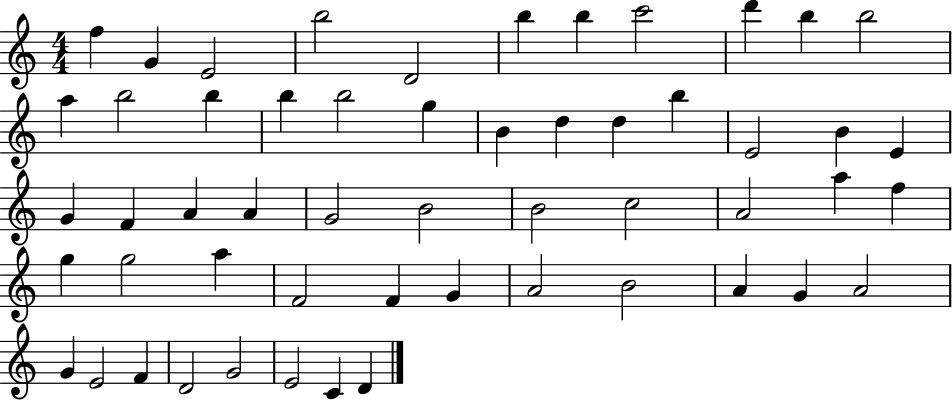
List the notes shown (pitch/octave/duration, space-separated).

F5/q G4/q E4/h B5/h D4/h B5/q B5/q C6/h D6/q B5/q B5/h A5/q B5/h B5/q B5/q B5/h G5/q B4/q D5/q D5/q B5/q E4/h B4/q E4/q G4/q F4/q A4/q A4/q G4/h B4/h B4/h C5/h A4/h A5/q F5/q G5/q G5/h A5/q F4/h F4/q G4/q A4/h B4/h A4/q G4/q A4/h G4/q E4/h F4/q D4/h G4/h E4/h C4/q D4/q